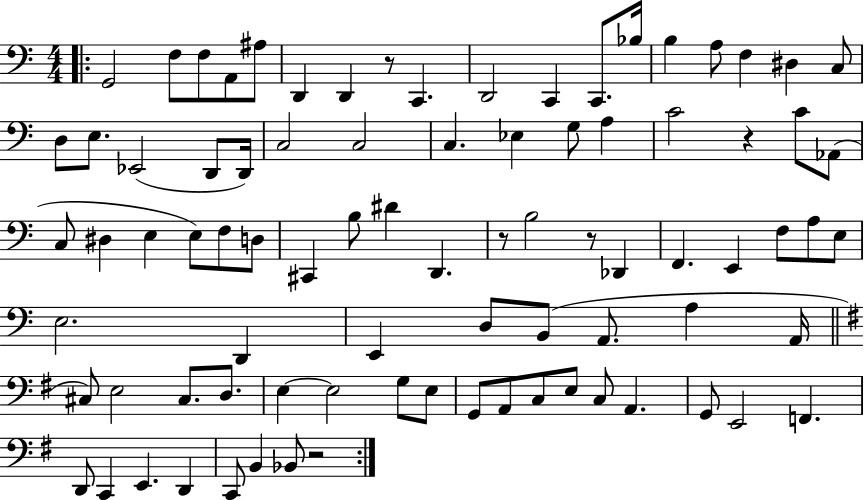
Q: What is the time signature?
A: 4/4